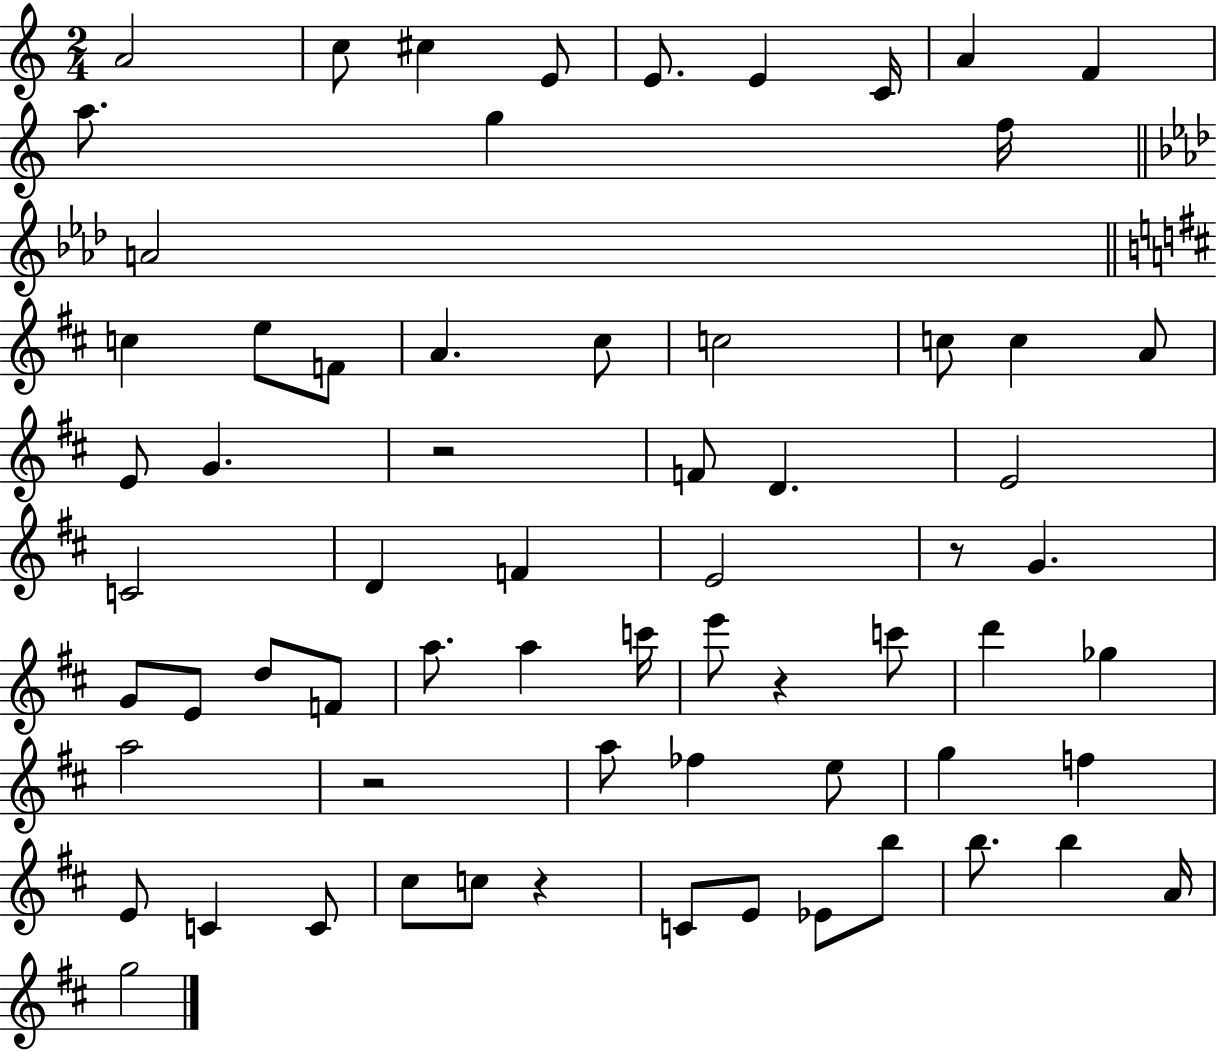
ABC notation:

X:1
T:
M:2/4
L:1/8
K:C
A4 | c ^c2 E | E3/2 E2 C/2 | A2 F2 |
a3/2 g2 f/2 ||
K:Ab
=A4 ||
K:Bm
=c2 e =F | A3 c | =c4 | =c =c2 A |
E G3 | z4 | =F D3 | E4 |
=C4 | D2 =F2 | E4 | z G3 |
G E d =F | a3/2 a2 =c'/2 | e' z2 =c' | d'2 _g2 |
a4 | z4 | a _f2 e | g2 =f2 |
E =C2 =C | c =c z2 | =C E _E b | b3/2 b2 A/2 |
g4 |]